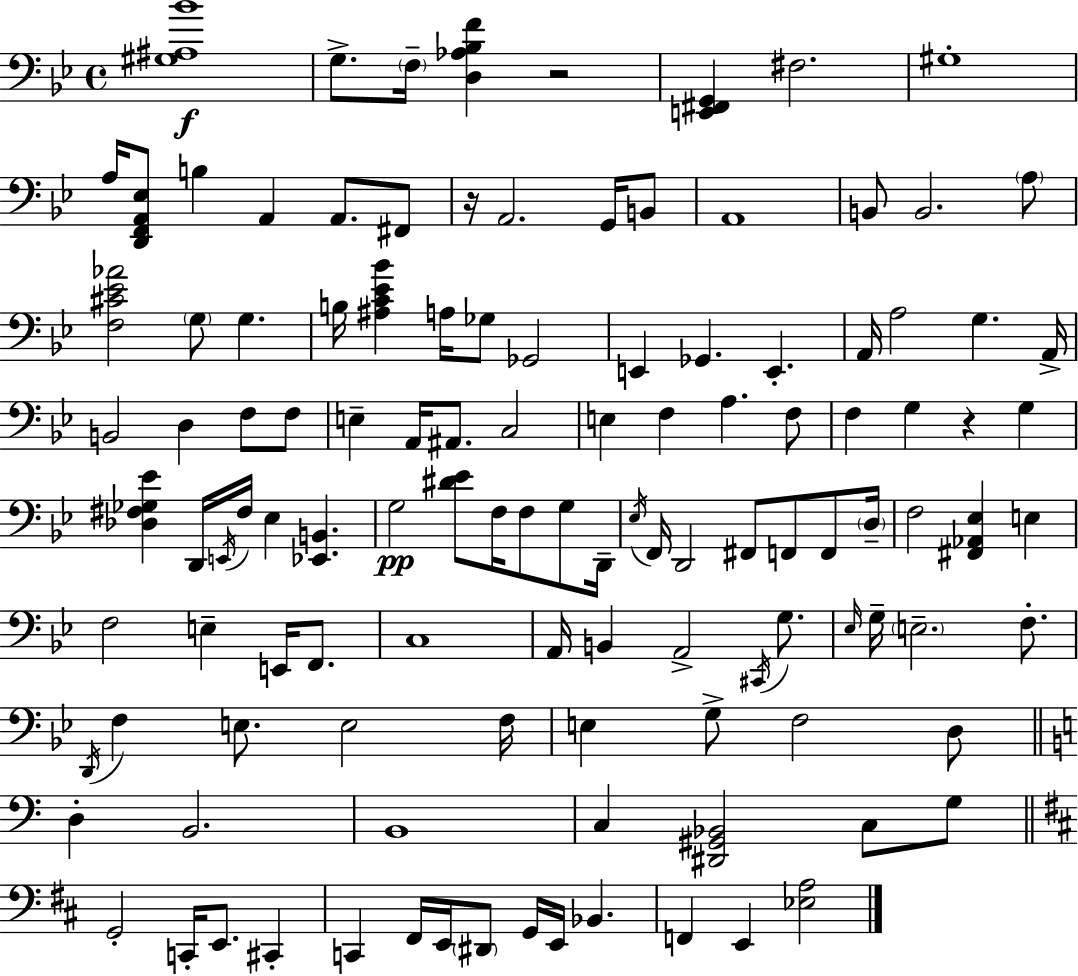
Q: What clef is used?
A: bass